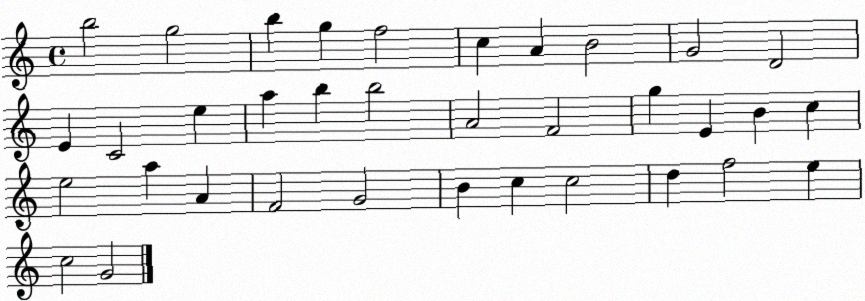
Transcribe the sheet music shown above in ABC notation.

X:1
T:
M:C
L:1/8
K:C
b4 g4 | b2 g2 f4 | c2 A2 B4 | G4 D4 |
E2 C4 e2 | a2 b2 b4 | A4 F4 | g2 E2 B2 c2 |
e4 a2 A2 | F4 G4 | B2 c2 c4 | d2 f4 e2 |
c4 G4 |]